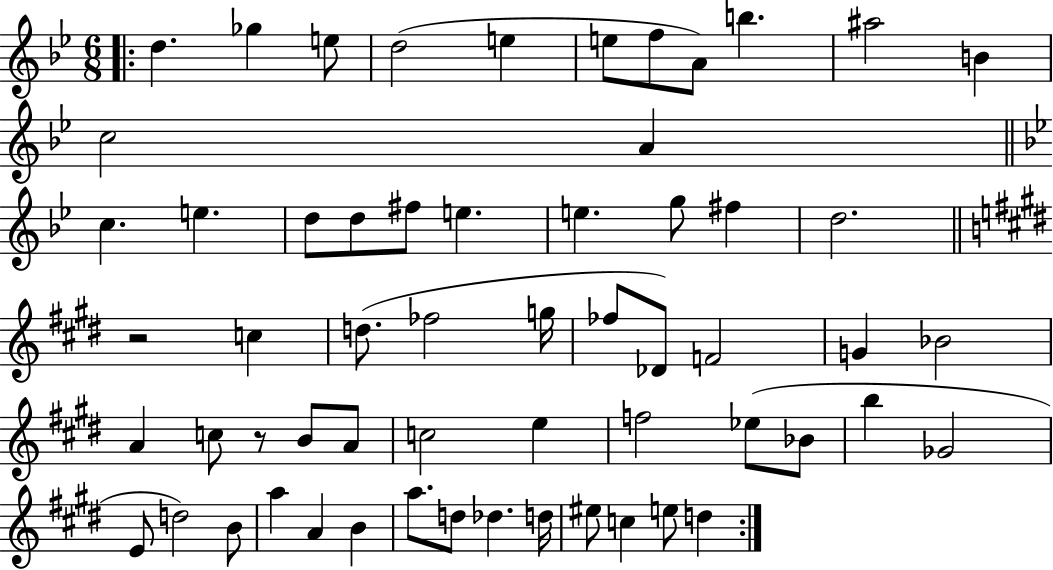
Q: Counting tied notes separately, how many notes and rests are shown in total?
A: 59